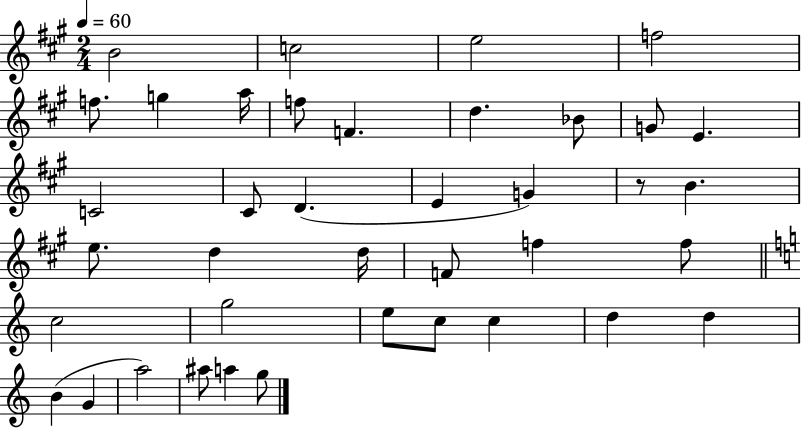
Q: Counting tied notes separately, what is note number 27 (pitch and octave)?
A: G5